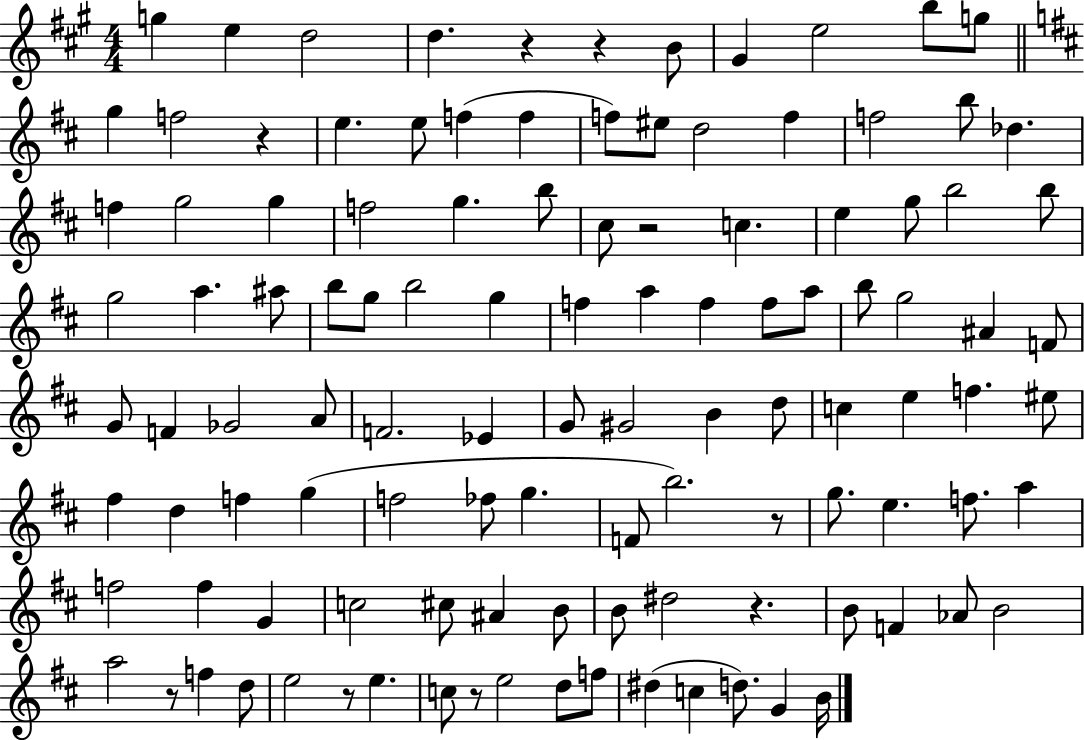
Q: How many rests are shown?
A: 9